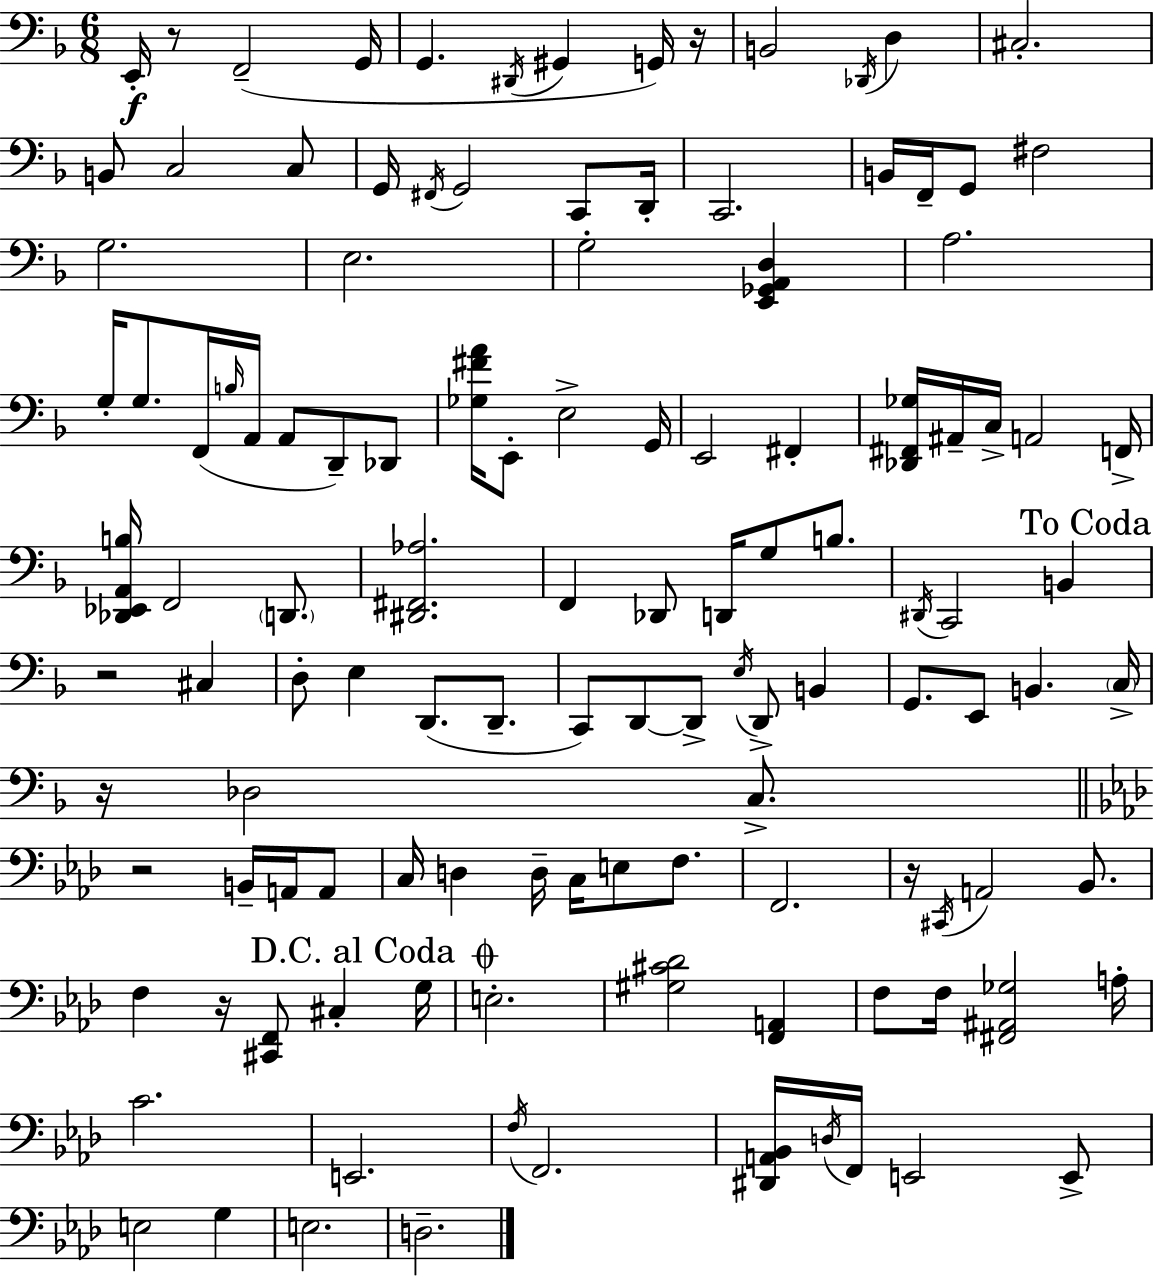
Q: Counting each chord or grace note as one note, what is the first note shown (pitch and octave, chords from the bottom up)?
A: E2